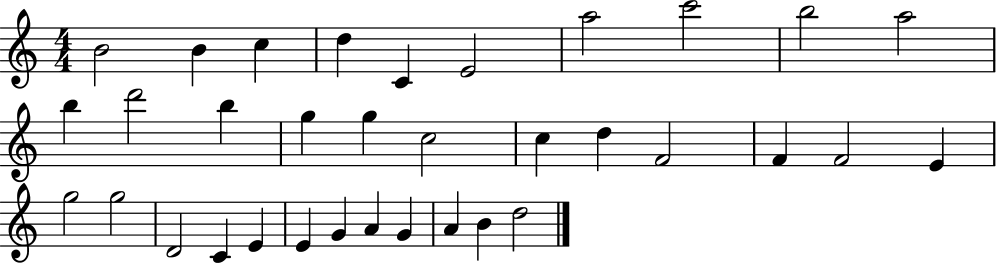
{
  \clef treble
  \numericTimeSignature
  \time 4/4
  \key c \major
  b'2 b'4 c''4 | d''4 c'4 e'2 | a''2 c'''2 | b''2 a''2 | \break b''4 d'''2 b''4 | g''4 g''4 c''2 | c''4 d''4 f'2 | f'4 f'2 e'4 | \break g''2 g''2 | d'2 c'4 e'4 | e'4 g'4 a'4 g'4 | a'4 b'4 d''2 | \break \bar "|."
}